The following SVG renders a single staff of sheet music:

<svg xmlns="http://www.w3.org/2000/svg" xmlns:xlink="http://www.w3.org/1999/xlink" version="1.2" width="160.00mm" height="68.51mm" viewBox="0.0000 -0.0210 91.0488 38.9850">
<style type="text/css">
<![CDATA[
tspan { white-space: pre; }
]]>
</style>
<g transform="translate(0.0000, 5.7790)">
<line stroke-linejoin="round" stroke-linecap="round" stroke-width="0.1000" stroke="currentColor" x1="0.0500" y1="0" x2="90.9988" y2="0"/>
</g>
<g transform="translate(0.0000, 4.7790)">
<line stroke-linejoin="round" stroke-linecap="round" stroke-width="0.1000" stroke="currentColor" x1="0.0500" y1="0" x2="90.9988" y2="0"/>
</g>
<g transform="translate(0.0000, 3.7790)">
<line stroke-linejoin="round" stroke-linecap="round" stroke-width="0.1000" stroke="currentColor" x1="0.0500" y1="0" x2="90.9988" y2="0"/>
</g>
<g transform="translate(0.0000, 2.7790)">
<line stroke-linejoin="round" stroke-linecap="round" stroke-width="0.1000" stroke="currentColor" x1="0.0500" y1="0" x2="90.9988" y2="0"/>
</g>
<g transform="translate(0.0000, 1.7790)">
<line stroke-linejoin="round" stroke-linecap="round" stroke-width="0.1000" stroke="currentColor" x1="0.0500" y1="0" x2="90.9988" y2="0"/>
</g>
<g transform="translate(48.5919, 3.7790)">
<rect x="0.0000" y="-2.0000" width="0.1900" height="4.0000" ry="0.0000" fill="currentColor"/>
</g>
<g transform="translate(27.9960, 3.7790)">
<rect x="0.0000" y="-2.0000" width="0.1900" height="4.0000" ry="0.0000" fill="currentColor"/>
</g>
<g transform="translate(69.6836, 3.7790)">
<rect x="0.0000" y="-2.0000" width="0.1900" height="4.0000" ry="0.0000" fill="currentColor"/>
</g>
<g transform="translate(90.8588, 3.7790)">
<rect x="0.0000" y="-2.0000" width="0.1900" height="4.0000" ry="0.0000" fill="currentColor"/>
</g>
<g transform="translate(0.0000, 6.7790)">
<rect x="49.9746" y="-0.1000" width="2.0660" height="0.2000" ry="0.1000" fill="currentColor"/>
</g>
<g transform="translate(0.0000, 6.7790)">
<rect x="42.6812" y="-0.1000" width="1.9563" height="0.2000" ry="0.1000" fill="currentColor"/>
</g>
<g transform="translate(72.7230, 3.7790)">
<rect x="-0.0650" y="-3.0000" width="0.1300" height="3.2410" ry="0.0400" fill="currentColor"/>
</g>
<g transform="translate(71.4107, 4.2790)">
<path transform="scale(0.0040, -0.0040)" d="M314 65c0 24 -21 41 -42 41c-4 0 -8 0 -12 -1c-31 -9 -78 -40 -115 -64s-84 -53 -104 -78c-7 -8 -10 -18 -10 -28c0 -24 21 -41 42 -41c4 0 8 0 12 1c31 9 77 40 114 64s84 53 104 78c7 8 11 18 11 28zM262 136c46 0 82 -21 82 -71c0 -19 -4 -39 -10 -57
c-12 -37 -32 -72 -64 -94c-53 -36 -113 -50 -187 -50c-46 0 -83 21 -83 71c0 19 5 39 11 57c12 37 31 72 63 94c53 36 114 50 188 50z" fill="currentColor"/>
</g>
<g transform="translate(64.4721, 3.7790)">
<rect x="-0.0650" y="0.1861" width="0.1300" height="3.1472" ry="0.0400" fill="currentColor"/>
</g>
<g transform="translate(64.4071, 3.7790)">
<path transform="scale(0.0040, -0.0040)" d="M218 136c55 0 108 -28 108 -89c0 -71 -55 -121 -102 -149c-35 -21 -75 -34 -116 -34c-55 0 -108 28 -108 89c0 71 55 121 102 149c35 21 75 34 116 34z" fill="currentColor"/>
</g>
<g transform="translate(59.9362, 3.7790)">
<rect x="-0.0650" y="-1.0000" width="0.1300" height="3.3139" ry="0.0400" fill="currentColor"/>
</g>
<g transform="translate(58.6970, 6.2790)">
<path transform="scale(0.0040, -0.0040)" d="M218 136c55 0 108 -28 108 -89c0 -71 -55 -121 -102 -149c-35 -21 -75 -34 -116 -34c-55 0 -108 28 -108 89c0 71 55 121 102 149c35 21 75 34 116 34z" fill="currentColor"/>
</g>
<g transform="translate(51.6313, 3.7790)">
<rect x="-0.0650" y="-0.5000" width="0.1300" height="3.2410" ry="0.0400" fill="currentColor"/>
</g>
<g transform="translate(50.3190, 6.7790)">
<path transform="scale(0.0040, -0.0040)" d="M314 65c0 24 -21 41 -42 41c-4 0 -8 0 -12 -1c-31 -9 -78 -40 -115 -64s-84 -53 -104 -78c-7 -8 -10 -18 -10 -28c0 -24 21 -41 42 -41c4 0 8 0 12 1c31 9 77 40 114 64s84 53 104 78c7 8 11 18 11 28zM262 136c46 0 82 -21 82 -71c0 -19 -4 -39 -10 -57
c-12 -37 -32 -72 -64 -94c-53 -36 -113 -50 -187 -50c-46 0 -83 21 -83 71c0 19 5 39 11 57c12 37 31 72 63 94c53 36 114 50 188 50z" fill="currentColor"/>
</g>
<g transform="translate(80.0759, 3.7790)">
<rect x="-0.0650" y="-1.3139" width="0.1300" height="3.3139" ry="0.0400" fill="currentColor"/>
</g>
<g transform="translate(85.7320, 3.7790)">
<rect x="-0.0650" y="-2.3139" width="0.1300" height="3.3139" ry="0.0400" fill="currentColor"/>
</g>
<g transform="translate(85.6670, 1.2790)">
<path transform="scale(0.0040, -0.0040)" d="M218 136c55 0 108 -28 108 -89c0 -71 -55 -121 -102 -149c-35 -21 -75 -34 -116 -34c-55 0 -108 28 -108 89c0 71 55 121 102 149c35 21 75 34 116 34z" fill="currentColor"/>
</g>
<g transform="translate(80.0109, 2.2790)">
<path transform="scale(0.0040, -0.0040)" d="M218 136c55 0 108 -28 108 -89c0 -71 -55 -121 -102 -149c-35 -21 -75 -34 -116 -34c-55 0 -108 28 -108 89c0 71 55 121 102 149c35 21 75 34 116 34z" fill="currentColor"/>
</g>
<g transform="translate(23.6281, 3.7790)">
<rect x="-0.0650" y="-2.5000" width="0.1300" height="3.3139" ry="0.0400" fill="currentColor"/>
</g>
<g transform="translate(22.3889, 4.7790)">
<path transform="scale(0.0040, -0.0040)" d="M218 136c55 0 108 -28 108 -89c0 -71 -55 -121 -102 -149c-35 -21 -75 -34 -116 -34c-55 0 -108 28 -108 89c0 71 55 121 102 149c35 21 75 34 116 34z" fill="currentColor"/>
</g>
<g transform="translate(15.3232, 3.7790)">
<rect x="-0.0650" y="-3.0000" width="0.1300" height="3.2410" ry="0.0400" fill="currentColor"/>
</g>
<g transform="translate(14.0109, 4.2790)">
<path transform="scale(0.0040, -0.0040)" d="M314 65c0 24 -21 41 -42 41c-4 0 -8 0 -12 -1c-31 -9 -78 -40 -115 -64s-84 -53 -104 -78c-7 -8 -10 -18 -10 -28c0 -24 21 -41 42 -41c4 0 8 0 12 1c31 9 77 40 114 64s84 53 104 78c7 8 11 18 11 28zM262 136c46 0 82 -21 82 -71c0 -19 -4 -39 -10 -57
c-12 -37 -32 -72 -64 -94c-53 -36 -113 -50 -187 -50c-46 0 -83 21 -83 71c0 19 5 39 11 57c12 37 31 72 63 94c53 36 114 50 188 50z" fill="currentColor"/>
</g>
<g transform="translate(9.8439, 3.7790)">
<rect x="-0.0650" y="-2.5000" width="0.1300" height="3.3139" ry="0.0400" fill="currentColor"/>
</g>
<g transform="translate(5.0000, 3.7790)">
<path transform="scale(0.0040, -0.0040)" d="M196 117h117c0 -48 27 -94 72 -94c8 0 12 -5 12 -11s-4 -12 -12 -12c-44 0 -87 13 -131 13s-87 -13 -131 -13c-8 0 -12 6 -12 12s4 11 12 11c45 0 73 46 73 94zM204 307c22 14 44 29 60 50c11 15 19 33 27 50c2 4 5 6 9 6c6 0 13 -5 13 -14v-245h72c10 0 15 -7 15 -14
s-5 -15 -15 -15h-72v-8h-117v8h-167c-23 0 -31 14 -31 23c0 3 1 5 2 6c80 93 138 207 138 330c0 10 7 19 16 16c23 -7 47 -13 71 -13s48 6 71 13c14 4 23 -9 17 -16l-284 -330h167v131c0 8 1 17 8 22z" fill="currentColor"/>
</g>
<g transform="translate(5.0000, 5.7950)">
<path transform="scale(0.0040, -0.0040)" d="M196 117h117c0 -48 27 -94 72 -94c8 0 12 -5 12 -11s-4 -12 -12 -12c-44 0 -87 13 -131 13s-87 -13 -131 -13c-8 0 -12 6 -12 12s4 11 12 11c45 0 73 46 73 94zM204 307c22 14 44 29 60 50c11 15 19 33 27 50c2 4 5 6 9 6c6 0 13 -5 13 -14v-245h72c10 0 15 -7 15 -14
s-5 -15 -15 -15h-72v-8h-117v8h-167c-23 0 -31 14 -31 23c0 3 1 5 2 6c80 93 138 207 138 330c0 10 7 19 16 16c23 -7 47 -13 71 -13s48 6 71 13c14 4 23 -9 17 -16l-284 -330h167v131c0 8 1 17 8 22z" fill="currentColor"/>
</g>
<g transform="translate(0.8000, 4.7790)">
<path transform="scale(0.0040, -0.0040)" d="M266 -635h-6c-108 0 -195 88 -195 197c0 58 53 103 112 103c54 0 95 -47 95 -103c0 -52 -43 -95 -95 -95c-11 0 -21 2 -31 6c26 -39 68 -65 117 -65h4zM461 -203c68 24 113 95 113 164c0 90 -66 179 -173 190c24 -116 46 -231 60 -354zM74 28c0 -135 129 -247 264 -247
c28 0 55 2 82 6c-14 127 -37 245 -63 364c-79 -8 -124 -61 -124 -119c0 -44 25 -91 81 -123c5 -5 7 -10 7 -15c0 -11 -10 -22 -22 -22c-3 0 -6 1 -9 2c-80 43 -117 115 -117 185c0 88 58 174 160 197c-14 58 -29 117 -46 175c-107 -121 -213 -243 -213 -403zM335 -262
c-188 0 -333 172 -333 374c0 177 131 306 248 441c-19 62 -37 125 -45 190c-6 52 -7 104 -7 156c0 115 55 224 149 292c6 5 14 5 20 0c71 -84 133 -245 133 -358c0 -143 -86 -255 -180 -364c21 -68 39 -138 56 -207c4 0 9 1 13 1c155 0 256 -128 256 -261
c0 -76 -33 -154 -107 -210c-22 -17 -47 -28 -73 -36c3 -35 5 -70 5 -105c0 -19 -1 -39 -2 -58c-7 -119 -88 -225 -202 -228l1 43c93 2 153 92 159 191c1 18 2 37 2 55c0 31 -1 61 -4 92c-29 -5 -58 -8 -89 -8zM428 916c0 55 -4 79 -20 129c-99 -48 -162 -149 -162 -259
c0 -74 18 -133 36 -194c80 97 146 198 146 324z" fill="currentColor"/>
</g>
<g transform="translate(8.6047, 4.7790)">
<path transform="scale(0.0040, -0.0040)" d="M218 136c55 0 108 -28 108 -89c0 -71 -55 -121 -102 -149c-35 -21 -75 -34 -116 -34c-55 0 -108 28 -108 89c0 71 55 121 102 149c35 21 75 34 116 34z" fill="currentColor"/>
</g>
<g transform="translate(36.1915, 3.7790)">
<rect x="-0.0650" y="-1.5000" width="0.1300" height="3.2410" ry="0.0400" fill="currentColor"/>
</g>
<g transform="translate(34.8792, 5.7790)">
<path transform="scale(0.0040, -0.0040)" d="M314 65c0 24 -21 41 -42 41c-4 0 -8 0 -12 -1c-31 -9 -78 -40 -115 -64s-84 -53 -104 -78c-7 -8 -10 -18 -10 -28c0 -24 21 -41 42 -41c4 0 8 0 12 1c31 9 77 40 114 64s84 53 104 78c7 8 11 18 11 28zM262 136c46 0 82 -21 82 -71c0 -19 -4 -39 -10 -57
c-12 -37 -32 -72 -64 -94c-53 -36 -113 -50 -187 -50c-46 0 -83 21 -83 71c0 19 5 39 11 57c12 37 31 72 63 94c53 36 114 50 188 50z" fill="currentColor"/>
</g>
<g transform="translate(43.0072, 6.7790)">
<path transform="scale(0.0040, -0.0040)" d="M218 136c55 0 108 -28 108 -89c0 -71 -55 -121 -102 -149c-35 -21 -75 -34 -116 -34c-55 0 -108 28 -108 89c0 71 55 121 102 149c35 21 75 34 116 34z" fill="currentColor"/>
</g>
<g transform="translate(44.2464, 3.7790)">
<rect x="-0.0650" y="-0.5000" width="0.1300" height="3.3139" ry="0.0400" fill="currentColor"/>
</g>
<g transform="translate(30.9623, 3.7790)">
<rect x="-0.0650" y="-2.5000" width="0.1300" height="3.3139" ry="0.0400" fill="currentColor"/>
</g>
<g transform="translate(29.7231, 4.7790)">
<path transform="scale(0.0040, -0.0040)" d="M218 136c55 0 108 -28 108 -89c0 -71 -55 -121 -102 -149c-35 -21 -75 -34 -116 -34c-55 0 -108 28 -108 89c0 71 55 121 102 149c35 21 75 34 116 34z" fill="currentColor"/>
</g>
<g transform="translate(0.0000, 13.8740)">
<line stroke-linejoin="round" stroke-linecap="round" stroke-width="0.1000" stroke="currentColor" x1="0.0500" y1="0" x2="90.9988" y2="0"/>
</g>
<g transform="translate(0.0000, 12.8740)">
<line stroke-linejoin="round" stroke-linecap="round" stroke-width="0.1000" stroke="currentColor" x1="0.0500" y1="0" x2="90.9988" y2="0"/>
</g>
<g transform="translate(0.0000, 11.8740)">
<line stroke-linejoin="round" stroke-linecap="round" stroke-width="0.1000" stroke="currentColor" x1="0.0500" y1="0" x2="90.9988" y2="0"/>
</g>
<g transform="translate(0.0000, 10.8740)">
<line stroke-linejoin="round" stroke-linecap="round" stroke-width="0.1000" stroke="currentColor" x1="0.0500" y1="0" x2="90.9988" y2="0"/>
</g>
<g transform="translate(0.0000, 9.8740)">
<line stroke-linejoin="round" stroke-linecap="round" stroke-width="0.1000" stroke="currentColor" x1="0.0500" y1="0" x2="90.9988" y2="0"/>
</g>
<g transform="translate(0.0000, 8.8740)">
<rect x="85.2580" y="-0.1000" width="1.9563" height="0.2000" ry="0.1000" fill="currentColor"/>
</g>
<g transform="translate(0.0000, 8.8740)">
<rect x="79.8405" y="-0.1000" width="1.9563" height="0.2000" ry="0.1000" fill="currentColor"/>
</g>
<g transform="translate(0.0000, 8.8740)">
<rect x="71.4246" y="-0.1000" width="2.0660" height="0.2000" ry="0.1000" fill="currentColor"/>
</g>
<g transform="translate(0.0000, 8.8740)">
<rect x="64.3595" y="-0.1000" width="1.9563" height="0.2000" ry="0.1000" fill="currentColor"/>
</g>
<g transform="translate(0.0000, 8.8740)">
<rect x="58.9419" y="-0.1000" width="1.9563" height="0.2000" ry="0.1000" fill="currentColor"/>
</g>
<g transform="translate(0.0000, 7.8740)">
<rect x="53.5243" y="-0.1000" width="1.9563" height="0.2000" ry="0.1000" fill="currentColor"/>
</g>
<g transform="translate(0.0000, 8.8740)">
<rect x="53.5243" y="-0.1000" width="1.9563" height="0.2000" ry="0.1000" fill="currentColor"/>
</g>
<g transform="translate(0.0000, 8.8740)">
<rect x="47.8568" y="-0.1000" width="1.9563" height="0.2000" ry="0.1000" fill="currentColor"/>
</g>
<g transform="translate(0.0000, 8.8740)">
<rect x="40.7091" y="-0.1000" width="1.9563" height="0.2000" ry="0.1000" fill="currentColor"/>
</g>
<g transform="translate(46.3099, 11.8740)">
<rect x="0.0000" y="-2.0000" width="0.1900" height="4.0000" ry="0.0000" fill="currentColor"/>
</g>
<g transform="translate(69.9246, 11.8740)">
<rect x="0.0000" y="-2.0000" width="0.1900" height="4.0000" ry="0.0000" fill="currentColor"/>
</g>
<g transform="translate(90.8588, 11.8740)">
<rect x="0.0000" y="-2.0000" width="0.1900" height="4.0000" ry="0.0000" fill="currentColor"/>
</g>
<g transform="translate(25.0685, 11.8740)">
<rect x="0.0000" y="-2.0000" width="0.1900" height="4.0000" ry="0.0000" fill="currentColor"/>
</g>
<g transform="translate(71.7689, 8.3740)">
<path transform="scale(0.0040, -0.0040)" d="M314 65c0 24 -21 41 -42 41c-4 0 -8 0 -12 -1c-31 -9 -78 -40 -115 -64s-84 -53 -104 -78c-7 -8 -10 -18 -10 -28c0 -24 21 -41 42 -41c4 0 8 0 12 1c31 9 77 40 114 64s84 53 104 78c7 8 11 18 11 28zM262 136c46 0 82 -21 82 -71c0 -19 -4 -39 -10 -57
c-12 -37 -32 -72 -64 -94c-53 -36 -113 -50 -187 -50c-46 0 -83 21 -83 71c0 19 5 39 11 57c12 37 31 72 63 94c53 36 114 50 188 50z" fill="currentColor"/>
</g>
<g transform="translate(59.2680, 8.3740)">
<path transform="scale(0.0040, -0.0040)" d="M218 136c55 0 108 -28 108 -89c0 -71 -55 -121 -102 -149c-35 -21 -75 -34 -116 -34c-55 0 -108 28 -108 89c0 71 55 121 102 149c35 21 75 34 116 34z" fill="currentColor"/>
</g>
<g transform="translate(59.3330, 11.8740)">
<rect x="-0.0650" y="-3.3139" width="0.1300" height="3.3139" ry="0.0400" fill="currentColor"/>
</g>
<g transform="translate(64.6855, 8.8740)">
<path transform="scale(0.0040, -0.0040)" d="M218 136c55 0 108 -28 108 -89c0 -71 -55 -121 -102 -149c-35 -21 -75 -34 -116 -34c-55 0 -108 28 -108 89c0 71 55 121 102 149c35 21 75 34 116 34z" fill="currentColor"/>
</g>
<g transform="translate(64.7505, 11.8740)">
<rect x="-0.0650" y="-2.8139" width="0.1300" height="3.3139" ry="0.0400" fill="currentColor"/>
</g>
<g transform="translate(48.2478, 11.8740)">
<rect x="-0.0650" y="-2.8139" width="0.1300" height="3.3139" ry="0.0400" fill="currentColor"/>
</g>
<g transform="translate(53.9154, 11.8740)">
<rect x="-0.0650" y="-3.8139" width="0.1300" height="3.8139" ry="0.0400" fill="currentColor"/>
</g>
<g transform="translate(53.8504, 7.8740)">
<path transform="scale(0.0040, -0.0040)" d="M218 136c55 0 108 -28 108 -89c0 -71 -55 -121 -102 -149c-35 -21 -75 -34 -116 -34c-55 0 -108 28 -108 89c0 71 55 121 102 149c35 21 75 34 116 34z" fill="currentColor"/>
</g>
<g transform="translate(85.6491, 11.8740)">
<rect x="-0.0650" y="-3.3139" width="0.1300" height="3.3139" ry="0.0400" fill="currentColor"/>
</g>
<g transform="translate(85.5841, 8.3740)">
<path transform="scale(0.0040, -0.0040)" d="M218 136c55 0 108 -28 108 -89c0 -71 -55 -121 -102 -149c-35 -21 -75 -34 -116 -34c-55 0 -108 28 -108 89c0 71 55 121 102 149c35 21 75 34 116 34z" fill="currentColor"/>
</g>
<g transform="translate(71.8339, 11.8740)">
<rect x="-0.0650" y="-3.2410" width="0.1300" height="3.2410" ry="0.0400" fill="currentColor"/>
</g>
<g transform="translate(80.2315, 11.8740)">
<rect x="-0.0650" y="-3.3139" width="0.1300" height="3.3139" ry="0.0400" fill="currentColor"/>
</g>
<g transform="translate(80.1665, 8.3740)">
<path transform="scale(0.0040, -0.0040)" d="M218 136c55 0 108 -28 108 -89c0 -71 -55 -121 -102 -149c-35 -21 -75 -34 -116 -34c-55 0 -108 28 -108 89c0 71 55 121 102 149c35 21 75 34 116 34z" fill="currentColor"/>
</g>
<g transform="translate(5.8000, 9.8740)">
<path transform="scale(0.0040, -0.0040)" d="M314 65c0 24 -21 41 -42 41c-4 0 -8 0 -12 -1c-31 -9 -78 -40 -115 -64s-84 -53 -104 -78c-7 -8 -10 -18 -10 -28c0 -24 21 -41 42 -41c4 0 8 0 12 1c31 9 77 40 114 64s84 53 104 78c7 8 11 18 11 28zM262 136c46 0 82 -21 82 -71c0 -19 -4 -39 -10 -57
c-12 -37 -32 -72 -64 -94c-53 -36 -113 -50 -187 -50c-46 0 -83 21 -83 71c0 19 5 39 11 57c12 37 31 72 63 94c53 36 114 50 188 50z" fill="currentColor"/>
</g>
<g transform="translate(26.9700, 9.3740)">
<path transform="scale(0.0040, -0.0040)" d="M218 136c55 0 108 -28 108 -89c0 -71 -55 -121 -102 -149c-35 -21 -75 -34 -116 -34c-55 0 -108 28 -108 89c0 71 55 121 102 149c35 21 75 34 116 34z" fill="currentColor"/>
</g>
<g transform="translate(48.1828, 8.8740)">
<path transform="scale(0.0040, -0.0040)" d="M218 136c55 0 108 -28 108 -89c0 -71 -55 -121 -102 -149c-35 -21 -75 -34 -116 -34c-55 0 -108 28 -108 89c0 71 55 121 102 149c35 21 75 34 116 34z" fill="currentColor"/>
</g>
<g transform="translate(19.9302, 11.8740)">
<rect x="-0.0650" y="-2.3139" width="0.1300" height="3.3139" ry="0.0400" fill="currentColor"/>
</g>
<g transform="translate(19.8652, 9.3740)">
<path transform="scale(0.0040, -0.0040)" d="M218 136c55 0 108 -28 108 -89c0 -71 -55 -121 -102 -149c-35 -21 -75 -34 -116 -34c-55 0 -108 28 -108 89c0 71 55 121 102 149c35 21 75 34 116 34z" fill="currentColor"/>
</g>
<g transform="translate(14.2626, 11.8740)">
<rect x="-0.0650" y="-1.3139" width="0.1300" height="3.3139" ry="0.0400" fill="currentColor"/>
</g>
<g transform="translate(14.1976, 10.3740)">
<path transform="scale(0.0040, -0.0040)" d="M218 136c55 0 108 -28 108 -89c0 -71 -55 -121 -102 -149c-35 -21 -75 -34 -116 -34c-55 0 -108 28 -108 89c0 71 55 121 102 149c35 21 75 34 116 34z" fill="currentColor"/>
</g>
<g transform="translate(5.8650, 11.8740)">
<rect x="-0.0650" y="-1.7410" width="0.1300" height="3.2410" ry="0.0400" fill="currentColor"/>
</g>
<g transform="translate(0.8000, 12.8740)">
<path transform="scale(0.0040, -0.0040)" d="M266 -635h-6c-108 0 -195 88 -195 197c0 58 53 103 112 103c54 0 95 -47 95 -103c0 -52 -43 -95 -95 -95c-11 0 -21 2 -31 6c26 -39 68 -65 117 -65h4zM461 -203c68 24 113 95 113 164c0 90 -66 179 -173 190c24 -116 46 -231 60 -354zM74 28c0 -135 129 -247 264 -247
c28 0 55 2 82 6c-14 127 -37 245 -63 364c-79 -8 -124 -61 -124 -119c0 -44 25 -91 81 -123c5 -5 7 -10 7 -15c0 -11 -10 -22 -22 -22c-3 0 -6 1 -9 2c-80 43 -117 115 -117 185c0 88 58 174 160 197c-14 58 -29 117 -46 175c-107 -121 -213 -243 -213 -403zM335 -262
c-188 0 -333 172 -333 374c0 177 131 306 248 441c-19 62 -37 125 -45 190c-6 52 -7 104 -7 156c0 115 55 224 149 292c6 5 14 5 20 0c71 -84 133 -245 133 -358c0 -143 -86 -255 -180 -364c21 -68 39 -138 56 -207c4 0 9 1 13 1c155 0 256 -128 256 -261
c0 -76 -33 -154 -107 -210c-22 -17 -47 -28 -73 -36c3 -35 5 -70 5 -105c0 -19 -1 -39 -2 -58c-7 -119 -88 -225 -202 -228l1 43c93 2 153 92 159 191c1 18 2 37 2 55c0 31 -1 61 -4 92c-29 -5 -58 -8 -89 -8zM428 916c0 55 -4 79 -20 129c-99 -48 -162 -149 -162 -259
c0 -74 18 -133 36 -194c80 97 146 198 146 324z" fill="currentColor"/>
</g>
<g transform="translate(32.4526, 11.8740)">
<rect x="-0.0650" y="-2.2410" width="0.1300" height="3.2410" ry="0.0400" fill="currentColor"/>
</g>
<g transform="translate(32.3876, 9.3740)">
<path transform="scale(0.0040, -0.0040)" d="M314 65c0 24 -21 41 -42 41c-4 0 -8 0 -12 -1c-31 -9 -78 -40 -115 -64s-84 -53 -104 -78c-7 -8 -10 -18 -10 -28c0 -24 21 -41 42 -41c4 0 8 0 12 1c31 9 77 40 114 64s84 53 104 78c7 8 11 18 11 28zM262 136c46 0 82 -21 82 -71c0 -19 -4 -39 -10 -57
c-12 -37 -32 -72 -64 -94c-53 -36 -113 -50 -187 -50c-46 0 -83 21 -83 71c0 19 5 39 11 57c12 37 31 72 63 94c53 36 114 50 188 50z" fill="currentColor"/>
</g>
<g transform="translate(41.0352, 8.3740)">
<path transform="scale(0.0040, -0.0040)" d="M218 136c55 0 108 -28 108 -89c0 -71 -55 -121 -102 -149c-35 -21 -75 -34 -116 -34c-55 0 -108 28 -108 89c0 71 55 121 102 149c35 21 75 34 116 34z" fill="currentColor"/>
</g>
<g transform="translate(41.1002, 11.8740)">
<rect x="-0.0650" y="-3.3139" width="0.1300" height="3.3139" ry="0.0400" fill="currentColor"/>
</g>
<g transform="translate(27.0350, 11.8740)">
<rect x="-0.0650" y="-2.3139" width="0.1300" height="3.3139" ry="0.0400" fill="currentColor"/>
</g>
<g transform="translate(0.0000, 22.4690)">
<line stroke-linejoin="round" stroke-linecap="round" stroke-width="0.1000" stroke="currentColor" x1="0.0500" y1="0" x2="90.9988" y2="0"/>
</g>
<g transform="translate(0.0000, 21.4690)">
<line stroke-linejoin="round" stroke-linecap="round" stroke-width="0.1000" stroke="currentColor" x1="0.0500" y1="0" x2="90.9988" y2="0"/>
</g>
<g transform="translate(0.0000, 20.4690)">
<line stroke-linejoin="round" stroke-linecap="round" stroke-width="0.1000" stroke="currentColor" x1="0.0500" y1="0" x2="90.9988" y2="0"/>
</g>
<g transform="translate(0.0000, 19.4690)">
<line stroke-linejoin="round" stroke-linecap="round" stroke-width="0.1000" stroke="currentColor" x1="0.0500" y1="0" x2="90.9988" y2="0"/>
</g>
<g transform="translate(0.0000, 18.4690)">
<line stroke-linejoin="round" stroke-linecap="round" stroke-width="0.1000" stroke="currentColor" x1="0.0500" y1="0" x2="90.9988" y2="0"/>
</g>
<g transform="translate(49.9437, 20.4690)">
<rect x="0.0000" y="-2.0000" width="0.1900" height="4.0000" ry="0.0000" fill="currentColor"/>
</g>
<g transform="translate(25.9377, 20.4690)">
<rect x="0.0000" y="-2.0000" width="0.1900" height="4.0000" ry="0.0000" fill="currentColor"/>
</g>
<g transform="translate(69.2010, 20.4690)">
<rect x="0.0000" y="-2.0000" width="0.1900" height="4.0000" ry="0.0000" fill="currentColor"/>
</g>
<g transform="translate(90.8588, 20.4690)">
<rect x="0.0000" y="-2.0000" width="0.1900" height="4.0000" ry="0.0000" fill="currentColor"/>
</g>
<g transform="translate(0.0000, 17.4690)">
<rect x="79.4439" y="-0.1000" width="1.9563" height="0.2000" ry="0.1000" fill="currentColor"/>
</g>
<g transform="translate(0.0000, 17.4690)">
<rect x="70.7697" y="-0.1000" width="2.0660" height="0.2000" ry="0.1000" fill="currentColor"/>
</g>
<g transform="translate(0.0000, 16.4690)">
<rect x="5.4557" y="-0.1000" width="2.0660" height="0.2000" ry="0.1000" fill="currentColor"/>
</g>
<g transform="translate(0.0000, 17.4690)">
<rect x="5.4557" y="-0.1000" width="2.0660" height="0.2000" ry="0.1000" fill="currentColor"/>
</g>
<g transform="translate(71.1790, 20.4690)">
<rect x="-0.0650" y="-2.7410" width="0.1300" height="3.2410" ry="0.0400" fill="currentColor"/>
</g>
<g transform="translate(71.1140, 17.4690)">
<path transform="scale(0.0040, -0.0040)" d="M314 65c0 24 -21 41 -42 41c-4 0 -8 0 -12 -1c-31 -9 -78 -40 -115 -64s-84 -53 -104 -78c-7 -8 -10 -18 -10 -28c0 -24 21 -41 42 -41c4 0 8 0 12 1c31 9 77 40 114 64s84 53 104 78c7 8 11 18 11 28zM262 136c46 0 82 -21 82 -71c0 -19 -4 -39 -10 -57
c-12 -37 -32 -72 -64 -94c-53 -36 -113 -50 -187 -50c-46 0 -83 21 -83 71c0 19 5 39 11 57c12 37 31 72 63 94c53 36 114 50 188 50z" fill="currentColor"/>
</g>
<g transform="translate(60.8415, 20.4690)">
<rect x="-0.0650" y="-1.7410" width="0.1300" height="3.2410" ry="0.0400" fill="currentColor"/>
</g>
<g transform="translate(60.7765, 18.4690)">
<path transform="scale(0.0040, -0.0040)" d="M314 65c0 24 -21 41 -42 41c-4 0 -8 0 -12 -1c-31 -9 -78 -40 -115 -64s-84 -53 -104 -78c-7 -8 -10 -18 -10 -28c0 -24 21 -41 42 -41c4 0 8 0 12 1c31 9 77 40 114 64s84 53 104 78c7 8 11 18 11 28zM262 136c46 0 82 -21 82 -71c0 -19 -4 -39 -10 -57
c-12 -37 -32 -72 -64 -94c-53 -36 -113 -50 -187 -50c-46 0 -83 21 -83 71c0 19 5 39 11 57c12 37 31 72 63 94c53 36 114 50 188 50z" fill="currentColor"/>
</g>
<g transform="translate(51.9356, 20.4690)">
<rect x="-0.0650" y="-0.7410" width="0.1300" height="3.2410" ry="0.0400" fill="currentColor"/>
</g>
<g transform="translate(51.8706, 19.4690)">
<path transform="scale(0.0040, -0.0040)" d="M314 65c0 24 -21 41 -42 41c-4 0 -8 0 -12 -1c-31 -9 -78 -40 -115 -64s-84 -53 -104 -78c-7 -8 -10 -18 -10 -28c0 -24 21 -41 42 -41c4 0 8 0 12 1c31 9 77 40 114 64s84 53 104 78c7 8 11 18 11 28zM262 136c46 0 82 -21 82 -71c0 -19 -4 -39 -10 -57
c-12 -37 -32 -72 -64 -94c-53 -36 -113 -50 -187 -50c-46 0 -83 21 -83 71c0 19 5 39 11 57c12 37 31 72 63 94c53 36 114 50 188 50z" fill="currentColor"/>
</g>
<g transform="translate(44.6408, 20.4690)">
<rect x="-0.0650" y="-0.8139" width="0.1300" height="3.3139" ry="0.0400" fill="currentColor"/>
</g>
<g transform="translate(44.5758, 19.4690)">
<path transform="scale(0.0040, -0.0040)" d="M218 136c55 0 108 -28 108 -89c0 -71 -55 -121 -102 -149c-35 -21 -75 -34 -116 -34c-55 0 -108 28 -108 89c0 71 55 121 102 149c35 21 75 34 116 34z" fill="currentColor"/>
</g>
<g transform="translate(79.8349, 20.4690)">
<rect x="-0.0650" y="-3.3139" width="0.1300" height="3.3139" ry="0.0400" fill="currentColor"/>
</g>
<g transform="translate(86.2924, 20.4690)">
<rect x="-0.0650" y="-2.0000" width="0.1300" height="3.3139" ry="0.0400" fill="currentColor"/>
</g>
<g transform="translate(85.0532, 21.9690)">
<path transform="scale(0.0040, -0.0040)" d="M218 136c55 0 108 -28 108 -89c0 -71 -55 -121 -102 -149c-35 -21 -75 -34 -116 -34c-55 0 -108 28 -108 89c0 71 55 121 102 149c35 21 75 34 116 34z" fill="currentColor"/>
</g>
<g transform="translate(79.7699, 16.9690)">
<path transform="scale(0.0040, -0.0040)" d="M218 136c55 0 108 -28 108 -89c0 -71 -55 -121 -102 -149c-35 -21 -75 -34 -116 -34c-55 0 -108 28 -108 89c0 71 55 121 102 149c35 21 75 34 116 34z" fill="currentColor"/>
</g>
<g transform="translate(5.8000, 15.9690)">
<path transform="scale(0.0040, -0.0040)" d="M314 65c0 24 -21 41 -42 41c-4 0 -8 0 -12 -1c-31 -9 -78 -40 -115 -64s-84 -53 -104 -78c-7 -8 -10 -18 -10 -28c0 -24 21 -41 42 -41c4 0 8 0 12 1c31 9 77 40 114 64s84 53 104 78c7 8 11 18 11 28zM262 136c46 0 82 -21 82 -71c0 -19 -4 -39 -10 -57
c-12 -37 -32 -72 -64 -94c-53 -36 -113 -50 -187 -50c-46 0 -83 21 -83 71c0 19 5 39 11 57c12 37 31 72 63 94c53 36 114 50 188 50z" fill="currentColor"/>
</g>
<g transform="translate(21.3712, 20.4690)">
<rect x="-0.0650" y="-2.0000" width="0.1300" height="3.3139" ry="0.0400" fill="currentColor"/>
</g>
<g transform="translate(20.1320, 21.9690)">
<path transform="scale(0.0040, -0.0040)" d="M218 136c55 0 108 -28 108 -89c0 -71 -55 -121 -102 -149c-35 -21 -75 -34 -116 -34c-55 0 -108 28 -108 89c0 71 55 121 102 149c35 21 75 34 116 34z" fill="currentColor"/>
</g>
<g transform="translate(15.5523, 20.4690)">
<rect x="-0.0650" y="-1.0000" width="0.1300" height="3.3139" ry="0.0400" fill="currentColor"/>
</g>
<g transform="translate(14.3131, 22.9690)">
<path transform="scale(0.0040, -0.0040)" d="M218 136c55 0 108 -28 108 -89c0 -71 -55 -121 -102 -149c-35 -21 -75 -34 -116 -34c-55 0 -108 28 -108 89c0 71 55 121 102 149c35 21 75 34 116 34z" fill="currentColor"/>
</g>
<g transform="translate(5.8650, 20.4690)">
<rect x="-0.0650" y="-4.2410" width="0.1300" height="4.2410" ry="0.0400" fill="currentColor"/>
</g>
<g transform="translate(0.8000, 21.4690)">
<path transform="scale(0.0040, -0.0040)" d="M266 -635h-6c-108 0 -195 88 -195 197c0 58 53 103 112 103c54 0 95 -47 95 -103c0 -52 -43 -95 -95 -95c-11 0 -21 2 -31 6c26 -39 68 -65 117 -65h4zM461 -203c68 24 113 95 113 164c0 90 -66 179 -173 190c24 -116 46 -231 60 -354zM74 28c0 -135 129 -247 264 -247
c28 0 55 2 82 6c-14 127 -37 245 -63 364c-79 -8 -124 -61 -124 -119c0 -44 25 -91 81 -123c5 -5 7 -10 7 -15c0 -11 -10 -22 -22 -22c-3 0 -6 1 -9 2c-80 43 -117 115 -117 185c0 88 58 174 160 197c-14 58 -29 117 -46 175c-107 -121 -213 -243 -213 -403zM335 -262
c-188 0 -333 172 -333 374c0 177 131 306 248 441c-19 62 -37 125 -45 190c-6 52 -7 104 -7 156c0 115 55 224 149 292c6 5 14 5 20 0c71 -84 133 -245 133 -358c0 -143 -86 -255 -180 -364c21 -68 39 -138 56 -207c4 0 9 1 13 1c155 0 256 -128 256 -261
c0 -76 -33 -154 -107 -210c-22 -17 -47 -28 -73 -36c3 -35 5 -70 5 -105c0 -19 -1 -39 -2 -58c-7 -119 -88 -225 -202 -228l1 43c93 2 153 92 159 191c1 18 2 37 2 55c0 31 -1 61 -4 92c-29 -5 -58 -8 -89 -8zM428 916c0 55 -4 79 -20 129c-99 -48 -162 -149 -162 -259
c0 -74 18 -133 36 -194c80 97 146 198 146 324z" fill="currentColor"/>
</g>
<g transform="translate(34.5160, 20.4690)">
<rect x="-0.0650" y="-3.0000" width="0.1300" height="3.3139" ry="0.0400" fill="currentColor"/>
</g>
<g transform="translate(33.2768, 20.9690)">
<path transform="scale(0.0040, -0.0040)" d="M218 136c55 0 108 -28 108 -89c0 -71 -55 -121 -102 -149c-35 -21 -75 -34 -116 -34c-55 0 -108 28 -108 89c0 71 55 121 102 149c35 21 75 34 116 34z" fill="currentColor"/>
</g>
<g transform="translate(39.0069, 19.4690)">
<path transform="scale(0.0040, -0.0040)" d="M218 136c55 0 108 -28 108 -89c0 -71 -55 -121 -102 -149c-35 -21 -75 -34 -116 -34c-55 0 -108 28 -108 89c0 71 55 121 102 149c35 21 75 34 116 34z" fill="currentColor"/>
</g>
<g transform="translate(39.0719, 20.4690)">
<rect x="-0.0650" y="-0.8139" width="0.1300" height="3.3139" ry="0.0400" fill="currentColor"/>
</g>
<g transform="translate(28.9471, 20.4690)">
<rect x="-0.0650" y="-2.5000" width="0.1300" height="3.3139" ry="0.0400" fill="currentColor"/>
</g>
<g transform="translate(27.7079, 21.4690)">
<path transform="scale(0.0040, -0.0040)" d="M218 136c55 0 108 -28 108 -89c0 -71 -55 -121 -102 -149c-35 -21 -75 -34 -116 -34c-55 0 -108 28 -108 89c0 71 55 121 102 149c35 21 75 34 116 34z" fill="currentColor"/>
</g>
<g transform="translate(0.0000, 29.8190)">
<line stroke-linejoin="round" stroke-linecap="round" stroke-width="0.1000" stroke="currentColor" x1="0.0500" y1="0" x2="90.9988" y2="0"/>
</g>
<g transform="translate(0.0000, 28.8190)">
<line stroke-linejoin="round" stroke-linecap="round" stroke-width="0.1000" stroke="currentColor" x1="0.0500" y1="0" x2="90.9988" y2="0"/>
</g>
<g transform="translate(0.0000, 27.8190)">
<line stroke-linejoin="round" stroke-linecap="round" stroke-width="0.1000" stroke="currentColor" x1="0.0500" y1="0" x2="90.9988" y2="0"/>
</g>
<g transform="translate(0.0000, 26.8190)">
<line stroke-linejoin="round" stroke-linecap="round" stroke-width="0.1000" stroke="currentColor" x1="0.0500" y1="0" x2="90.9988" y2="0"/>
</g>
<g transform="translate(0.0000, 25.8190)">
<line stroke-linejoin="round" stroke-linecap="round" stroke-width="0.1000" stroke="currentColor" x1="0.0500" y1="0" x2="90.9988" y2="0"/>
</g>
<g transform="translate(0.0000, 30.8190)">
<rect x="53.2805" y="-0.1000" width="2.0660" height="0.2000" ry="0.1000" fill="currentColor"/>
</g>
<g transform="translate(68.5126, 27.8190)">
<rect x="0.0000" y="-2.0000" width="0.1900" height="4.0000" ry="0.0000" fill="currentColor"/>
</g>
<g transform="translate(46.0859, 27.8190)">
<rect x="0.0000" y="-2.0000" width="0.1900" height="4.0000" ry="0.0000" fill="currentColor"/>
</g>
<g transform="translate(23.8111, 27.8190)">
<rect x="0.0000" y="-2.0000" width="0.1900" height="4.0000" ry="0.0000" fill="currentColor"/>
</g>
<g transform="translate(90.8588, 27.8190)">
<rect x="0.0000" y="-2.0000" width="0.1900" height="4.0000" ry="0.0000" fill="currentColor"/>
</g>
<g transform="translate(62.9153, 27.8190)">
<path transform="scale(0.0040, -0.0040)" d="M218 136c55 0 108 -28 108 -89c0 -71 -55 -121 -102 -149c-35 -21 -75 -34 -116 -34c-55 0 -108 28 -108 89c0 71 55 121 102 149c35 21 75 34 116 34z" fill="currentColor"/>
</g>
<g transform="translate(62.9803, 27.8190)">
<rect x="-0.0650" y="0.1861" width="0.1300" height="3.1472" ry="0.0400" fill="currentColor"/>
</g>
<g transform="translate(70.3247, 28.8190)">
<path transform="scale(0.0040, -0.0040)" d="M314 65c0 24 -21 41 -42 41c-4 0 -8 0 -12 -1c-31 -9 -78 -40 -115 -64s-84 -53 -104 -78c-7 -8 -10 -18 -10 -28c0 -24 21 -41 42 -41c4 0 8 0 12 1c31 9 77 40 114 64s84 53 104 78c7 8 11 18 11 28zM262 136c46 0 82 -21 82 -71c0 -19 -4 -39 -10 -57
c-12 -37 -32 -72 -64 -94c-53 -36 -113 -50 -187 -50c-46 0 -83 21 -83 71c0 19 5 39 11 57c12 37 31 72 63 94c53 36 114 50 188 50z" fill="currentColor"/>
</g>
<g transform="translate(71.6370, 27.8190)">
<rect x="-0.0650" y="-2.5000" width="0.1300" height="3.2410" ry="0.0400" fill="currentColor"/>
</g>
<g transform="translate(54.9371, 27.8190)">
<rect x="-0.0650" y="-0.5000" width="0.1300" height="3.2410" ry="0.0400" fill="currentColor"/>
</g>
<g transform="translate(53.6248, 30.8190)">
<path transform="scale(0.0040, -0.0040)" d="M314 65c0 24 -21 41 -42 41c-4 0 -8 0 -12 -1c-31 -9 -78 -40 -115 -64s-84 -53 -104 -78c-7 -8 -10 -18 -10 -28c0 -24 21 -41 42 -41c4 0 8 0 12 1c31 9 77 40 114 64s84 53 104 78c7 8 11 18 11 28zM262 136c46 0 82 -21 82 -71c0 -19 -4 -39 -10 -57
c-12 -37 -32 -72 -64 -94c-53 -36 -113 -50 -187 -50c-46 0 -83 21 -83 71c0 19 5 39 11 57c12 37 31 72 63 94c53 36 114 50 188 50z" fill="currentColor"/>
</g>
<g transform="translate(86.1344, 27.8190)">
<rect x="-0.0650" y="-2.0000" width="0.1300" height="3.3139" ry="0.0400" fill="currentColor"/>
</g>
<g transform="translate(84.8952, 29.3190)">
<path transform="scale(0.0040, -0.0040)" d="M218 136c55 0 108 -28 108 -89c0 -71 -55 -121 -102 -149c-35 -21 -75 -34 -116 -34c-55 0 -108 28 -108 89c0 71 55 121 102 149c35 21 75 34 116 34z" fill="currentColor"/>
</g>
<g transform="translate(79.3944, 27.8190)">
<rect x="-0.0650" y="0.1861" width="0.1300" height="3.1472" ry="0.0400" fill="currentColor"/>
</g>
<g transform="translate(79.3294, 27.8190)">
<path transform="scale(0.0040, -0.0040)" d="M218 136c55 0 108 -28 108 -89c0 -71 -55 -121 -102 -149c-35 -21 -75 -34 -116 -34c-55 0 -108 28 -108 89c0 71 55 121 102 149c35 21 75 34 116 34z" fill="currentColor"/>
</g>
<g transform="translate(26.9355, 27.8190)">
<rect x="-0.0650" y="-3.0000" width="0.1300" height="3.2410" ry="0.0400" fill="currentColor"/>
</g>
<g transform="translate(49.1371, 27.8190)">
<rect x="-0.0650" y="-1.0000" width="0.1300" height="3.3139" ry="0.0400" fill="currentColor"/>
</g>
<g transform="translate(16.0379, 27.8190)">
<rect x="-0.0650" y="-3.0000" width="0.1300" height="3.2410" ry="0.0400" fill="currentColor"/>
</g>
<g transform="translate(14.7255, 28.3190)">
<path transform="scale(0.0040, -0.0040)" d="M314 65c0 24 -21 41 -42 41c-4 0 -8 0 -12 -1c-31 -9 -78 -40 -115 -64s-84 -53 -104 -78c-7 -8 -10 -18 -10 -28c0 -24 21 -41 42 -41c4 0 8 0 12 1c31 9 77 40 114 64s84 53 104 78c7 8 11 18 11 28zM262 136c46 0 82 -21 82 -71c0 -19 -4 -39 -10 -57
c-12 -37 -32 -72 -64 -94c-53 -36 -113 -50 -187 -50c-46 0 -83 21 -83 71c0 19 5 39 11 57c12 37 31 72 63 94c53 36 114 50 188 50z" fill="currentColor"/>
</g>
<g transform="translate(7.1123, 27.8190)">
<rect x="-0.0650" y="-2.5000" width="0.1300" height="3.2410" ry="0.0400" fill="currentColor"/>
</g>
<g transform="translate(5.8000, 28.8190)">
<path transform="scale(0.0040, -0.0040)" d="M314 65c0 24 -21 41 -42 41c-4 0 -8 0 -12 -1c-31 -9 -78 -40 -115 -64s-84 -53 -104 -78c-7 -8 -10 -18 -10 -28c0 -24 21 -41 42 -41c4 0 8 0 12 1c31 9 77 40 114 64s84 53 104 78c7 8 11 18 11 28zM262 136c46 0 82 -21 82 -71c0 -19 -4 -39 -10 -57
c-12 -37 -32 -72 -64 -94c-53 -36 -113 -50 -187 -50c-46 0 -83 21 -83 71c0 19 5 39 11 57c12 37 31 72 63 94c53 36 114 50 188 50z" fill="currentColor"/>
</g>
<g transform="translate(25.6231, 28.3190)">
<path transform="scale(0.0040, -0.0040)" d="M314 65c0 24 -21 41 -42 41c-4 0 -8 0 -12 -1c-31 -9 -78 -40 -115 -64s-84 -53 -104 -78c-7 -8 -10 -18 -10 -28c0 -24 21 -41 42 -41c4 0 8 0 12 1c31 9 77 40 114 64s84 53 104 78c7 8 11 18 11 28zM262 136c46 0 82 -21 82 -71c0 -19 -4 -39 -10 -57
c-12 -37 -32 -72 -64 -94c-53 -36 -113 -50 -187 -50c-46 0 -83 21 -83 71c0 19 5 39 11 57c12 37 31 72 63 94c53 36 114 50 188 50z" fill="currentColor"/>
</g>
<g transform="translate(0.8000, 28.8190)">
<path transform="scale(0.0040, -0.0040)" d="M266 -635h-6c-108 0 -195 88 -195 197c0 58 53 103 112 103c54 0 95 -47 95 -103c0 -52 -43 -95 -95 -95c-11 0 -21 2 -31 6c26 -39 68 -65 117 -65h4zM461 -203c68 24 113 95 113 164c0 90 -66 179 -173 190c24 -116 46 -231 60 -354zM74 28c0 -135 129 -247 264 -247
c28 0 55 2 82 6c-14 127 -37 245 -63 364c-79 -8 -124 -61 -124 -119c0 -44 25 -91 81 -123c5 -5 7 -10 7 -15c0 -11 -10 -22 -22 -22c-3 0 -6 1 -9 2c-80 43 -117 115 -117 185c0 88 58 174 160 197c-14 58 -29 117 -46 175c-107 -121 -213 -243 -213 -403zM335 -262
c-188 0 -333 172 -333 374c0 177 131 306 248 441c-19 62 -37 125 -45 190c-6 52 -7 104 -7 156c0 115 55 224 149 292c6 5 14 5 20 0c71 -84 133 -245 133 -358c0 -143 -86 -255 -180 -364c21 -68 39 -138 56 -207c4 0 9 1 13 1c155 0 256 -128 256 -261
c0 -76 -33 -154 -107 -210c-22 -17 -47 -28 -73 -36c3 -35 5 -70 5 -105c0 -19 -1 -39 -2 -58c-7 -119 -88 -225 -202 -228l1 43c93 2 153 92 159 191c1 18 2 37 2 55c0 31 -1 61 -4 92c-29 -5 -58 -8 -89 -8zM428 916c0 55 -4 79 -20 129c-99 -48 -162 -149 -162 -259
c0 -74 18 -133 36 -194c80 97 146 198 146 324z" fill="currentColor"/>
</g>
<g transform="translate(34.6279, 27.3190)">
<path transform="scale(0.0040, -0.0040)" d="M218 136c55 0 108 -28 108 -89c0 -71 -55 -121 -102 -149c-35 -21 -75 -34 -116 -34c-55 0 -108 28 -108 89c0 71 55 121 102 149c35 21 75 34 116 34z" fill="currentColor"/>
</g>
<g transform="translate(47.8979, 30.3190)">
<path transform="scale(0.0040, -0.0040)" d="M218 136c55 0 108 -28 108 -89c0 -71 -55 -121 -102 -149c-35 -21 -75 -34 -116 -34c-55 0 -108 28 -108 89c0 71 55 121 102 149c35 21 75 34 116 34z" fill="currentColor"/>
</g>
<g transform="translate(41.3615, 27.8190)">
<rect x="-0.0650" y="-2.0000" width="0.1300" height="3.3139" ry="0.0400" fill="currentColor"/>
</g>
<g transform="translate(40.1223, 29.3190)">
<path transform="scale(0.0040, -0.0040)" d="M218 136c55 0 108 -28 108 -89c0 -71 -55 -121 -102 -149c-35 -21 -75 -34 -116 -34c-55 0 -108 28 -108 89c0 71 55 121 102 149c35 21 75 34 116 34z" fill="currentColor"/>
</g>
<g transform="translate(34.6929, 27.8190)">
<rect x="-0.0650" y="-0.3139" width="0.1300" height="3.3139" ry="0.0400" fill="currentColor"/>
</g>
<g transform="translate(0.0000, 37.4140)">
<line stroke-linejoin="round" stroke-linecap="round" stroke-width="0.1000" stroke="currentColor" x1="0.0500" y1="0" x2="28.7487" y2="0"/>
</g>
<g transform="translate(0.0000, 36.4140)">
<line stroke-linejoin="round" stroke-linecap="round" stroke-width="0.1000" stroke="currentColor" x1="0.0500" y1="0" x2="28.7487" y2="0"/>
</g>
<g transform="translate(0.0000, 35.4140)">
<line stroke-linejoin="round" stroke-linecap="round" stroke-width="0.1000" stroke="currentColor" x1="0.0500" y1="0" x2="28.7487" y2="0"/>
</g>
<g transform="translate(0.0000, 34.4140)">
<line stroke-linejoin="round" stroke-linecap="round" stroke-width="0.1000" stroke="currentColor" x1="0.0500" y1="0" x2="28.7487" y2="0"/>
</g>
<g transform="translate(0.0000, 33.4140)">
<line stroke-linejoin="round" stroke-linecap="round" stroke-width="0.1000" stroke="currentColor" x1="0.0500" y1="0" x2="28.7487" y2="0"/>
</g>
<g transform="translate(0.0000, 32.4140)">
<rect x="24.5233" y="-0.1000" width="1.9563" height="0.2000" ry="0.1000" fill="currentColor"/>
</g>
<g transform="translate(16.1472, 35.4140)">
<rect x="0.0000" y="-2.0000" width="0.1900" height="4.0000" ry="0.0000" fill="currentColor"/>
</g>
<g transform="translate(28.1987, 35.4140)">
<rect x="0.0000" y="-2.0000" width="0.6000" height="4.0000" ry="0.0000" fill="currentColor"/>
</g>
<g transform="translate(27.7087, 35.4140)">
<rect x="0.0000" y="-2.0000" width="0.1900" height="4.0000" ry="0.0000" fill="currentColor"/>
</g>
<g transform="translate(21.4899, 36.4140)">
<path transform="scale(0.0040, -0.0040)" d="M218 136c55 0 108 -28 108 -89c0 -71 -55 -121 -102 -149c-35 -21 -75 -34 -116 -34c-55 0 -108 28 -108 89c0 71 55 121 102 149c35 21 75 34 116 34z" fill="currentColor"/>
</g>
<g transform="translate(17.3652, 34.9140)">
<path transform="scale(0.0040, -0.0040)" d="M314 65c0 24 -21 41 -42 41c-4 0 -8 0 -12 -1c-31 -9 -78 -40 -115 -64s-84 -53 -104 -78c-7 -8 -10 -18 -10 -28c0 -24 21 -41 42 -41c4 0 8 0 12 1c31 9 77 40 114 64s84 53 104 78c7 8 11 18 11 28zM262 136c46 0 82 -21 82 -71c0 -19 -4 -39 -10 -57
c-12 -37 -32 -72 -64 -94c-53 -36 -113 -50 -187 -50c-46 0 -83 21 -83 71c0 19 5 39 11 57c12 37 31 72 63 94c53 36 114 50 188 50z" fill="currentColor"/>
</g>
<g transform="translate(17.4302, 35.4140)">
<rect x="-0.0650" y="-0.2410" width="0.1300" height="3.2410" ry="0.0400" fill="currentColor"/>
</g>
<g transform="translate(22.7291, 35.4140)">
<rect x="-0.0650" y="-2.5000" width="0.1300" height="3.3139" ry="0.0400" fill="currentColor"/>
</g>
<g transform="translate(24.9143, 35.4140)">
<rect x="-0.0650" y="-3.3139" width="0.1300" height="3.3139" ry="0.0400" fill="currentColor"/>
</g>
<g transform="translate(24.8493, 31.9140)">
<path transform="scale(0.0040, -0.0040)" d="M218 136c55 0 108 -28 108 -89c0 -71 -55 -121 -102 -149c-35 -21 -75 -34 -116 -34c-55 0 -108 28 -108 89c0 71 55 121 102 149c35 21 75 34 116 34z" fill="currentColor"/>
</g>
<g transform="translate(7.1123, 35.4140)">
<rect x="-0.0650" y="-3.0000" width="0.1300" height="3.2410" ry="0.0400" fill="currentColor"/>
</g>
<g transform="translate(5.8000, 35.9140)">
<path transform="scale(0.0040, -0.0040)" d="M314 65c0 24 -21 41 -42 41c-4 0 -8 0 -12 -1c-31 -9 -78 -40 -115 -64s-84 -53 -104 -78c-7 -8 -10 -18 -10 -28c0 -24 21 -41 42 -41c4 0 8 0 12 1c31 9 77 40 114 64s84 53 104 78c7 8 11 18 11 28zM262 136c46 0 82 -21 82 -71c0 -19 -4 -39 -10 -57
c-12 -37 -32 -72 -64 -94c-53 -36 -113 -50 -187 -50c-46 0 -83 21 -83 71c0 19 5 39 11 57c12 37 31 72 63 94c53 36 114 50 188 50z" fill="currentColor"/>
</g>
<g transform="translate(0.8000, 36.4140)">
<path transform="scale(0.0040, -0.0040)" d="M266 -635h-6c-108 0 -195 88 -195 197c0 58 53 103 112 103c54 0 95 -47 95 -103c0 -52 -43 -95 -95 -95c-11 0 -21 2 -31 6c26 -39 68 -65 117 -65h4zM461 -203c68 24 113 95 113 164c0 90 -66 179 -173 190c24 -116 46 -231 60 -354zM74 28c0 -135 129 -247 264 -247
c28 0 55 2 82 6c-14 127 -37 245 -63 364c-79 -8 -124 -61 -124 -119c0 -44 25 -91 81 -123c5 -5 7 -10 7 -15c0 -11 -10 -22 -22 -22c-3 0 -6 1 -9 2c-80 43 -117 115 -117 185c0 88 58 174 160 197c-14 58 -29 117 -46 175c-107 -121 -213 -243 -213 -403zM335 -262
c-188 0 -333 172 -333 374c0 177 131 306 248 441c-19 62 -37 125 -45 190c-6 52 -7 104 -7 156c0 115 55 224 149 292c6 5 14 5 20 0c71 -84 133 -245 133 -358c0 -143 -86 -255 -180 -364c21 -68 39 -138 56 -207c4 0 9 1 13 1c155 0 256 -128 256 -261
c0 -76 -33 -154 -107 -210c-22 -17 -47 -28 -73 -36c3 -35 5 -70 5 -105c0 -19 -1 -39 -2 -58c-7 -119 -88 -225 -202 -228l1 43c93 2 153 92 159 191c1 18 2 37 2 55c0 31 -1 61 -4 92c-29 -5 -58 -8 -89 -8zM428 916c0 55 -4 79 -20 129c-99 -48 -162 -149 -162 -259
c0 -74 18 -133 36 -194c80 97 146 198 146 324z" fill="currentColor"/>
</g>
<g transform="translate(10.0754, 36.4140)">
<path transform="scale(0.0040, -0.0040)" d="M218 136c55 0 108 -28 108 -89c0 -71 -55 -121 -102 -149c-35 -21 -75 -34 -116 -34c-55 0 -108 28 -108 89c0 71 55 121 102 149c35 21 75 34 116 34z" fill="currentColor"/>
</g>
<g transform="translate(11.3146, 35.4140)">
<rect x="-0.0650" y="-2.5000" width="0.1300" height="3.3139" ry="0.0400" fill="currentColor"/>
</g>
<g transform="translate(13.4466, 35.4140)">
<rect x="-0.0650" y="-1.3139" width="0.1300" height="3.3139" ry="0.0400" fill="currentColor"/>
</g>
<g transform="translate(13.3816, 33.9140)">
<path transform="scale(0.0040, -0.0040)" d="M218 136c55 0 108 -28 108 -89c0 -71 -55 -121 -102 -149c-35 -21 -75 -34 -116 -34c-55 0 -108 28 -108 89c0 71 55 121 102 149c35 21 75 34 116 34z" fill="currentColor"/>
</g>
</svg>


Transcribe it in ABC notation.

X:1
T:
M:4/4
L:1/8
K:C
G2 A4 G2 | G2 E4 C2 | C4 D2 B2 | A4 e2 g2 |
f4 e2 g2 | g2 g4 b2 | a2 c'2 b2 a2 | b4 b2 b2 |
d'4 D2 F2 | G2 A2 d2 d2 | d4 f4 | a4 b2 F2 |
G4 A4 | A4 c2 F2 | D2 C4 B2 | G4 B2 F2 |
A4 G2 e2 | c4 G2 b2 |]